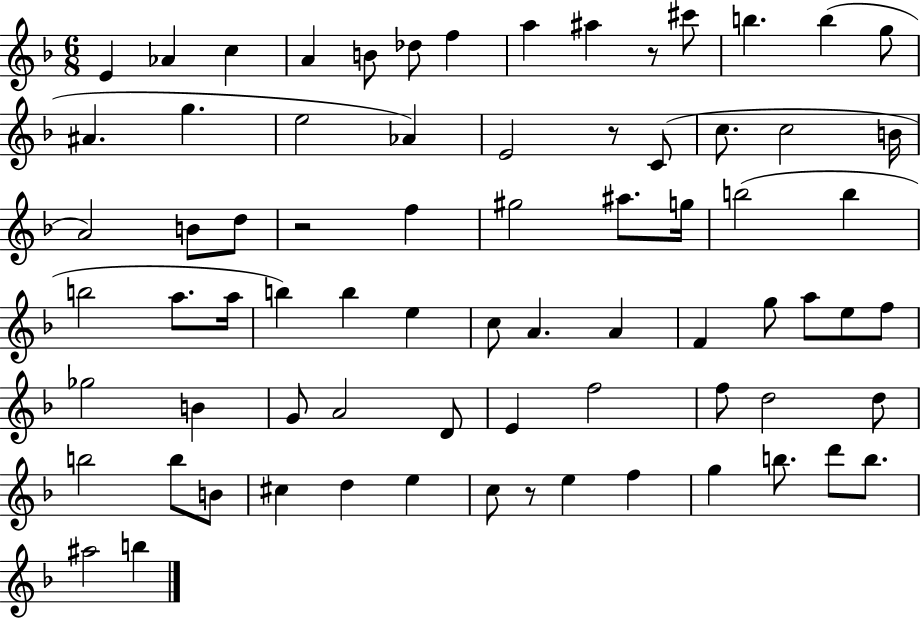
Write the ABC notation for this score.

X:1
T:
M:6/8
L:1/8
K:F
E2 _A2 c2 | A2 =B _d f2 | a2 ^a2 z ^c' | =b3 (=b2 g |
^A3 g3 | e4 _A2) | E4 z (C | c3/2 c4 =B/2 |
A4) =B d | z4 f2 | ^g4 ^a3/2 =g/2 | (=b4 =b2 |
=b4 a3/2 a/2 | =b2) =b2 e2 | c A3 A2 | F2 g a e f |
_g4 =B2 | G A4 D | E2 f4 | f d4 d |
=b4 =b =B | ^c2 d2 e2 | c z e2 f2 | g2 =b3/2 d' =b3/2 |
^a4 =b2 |]